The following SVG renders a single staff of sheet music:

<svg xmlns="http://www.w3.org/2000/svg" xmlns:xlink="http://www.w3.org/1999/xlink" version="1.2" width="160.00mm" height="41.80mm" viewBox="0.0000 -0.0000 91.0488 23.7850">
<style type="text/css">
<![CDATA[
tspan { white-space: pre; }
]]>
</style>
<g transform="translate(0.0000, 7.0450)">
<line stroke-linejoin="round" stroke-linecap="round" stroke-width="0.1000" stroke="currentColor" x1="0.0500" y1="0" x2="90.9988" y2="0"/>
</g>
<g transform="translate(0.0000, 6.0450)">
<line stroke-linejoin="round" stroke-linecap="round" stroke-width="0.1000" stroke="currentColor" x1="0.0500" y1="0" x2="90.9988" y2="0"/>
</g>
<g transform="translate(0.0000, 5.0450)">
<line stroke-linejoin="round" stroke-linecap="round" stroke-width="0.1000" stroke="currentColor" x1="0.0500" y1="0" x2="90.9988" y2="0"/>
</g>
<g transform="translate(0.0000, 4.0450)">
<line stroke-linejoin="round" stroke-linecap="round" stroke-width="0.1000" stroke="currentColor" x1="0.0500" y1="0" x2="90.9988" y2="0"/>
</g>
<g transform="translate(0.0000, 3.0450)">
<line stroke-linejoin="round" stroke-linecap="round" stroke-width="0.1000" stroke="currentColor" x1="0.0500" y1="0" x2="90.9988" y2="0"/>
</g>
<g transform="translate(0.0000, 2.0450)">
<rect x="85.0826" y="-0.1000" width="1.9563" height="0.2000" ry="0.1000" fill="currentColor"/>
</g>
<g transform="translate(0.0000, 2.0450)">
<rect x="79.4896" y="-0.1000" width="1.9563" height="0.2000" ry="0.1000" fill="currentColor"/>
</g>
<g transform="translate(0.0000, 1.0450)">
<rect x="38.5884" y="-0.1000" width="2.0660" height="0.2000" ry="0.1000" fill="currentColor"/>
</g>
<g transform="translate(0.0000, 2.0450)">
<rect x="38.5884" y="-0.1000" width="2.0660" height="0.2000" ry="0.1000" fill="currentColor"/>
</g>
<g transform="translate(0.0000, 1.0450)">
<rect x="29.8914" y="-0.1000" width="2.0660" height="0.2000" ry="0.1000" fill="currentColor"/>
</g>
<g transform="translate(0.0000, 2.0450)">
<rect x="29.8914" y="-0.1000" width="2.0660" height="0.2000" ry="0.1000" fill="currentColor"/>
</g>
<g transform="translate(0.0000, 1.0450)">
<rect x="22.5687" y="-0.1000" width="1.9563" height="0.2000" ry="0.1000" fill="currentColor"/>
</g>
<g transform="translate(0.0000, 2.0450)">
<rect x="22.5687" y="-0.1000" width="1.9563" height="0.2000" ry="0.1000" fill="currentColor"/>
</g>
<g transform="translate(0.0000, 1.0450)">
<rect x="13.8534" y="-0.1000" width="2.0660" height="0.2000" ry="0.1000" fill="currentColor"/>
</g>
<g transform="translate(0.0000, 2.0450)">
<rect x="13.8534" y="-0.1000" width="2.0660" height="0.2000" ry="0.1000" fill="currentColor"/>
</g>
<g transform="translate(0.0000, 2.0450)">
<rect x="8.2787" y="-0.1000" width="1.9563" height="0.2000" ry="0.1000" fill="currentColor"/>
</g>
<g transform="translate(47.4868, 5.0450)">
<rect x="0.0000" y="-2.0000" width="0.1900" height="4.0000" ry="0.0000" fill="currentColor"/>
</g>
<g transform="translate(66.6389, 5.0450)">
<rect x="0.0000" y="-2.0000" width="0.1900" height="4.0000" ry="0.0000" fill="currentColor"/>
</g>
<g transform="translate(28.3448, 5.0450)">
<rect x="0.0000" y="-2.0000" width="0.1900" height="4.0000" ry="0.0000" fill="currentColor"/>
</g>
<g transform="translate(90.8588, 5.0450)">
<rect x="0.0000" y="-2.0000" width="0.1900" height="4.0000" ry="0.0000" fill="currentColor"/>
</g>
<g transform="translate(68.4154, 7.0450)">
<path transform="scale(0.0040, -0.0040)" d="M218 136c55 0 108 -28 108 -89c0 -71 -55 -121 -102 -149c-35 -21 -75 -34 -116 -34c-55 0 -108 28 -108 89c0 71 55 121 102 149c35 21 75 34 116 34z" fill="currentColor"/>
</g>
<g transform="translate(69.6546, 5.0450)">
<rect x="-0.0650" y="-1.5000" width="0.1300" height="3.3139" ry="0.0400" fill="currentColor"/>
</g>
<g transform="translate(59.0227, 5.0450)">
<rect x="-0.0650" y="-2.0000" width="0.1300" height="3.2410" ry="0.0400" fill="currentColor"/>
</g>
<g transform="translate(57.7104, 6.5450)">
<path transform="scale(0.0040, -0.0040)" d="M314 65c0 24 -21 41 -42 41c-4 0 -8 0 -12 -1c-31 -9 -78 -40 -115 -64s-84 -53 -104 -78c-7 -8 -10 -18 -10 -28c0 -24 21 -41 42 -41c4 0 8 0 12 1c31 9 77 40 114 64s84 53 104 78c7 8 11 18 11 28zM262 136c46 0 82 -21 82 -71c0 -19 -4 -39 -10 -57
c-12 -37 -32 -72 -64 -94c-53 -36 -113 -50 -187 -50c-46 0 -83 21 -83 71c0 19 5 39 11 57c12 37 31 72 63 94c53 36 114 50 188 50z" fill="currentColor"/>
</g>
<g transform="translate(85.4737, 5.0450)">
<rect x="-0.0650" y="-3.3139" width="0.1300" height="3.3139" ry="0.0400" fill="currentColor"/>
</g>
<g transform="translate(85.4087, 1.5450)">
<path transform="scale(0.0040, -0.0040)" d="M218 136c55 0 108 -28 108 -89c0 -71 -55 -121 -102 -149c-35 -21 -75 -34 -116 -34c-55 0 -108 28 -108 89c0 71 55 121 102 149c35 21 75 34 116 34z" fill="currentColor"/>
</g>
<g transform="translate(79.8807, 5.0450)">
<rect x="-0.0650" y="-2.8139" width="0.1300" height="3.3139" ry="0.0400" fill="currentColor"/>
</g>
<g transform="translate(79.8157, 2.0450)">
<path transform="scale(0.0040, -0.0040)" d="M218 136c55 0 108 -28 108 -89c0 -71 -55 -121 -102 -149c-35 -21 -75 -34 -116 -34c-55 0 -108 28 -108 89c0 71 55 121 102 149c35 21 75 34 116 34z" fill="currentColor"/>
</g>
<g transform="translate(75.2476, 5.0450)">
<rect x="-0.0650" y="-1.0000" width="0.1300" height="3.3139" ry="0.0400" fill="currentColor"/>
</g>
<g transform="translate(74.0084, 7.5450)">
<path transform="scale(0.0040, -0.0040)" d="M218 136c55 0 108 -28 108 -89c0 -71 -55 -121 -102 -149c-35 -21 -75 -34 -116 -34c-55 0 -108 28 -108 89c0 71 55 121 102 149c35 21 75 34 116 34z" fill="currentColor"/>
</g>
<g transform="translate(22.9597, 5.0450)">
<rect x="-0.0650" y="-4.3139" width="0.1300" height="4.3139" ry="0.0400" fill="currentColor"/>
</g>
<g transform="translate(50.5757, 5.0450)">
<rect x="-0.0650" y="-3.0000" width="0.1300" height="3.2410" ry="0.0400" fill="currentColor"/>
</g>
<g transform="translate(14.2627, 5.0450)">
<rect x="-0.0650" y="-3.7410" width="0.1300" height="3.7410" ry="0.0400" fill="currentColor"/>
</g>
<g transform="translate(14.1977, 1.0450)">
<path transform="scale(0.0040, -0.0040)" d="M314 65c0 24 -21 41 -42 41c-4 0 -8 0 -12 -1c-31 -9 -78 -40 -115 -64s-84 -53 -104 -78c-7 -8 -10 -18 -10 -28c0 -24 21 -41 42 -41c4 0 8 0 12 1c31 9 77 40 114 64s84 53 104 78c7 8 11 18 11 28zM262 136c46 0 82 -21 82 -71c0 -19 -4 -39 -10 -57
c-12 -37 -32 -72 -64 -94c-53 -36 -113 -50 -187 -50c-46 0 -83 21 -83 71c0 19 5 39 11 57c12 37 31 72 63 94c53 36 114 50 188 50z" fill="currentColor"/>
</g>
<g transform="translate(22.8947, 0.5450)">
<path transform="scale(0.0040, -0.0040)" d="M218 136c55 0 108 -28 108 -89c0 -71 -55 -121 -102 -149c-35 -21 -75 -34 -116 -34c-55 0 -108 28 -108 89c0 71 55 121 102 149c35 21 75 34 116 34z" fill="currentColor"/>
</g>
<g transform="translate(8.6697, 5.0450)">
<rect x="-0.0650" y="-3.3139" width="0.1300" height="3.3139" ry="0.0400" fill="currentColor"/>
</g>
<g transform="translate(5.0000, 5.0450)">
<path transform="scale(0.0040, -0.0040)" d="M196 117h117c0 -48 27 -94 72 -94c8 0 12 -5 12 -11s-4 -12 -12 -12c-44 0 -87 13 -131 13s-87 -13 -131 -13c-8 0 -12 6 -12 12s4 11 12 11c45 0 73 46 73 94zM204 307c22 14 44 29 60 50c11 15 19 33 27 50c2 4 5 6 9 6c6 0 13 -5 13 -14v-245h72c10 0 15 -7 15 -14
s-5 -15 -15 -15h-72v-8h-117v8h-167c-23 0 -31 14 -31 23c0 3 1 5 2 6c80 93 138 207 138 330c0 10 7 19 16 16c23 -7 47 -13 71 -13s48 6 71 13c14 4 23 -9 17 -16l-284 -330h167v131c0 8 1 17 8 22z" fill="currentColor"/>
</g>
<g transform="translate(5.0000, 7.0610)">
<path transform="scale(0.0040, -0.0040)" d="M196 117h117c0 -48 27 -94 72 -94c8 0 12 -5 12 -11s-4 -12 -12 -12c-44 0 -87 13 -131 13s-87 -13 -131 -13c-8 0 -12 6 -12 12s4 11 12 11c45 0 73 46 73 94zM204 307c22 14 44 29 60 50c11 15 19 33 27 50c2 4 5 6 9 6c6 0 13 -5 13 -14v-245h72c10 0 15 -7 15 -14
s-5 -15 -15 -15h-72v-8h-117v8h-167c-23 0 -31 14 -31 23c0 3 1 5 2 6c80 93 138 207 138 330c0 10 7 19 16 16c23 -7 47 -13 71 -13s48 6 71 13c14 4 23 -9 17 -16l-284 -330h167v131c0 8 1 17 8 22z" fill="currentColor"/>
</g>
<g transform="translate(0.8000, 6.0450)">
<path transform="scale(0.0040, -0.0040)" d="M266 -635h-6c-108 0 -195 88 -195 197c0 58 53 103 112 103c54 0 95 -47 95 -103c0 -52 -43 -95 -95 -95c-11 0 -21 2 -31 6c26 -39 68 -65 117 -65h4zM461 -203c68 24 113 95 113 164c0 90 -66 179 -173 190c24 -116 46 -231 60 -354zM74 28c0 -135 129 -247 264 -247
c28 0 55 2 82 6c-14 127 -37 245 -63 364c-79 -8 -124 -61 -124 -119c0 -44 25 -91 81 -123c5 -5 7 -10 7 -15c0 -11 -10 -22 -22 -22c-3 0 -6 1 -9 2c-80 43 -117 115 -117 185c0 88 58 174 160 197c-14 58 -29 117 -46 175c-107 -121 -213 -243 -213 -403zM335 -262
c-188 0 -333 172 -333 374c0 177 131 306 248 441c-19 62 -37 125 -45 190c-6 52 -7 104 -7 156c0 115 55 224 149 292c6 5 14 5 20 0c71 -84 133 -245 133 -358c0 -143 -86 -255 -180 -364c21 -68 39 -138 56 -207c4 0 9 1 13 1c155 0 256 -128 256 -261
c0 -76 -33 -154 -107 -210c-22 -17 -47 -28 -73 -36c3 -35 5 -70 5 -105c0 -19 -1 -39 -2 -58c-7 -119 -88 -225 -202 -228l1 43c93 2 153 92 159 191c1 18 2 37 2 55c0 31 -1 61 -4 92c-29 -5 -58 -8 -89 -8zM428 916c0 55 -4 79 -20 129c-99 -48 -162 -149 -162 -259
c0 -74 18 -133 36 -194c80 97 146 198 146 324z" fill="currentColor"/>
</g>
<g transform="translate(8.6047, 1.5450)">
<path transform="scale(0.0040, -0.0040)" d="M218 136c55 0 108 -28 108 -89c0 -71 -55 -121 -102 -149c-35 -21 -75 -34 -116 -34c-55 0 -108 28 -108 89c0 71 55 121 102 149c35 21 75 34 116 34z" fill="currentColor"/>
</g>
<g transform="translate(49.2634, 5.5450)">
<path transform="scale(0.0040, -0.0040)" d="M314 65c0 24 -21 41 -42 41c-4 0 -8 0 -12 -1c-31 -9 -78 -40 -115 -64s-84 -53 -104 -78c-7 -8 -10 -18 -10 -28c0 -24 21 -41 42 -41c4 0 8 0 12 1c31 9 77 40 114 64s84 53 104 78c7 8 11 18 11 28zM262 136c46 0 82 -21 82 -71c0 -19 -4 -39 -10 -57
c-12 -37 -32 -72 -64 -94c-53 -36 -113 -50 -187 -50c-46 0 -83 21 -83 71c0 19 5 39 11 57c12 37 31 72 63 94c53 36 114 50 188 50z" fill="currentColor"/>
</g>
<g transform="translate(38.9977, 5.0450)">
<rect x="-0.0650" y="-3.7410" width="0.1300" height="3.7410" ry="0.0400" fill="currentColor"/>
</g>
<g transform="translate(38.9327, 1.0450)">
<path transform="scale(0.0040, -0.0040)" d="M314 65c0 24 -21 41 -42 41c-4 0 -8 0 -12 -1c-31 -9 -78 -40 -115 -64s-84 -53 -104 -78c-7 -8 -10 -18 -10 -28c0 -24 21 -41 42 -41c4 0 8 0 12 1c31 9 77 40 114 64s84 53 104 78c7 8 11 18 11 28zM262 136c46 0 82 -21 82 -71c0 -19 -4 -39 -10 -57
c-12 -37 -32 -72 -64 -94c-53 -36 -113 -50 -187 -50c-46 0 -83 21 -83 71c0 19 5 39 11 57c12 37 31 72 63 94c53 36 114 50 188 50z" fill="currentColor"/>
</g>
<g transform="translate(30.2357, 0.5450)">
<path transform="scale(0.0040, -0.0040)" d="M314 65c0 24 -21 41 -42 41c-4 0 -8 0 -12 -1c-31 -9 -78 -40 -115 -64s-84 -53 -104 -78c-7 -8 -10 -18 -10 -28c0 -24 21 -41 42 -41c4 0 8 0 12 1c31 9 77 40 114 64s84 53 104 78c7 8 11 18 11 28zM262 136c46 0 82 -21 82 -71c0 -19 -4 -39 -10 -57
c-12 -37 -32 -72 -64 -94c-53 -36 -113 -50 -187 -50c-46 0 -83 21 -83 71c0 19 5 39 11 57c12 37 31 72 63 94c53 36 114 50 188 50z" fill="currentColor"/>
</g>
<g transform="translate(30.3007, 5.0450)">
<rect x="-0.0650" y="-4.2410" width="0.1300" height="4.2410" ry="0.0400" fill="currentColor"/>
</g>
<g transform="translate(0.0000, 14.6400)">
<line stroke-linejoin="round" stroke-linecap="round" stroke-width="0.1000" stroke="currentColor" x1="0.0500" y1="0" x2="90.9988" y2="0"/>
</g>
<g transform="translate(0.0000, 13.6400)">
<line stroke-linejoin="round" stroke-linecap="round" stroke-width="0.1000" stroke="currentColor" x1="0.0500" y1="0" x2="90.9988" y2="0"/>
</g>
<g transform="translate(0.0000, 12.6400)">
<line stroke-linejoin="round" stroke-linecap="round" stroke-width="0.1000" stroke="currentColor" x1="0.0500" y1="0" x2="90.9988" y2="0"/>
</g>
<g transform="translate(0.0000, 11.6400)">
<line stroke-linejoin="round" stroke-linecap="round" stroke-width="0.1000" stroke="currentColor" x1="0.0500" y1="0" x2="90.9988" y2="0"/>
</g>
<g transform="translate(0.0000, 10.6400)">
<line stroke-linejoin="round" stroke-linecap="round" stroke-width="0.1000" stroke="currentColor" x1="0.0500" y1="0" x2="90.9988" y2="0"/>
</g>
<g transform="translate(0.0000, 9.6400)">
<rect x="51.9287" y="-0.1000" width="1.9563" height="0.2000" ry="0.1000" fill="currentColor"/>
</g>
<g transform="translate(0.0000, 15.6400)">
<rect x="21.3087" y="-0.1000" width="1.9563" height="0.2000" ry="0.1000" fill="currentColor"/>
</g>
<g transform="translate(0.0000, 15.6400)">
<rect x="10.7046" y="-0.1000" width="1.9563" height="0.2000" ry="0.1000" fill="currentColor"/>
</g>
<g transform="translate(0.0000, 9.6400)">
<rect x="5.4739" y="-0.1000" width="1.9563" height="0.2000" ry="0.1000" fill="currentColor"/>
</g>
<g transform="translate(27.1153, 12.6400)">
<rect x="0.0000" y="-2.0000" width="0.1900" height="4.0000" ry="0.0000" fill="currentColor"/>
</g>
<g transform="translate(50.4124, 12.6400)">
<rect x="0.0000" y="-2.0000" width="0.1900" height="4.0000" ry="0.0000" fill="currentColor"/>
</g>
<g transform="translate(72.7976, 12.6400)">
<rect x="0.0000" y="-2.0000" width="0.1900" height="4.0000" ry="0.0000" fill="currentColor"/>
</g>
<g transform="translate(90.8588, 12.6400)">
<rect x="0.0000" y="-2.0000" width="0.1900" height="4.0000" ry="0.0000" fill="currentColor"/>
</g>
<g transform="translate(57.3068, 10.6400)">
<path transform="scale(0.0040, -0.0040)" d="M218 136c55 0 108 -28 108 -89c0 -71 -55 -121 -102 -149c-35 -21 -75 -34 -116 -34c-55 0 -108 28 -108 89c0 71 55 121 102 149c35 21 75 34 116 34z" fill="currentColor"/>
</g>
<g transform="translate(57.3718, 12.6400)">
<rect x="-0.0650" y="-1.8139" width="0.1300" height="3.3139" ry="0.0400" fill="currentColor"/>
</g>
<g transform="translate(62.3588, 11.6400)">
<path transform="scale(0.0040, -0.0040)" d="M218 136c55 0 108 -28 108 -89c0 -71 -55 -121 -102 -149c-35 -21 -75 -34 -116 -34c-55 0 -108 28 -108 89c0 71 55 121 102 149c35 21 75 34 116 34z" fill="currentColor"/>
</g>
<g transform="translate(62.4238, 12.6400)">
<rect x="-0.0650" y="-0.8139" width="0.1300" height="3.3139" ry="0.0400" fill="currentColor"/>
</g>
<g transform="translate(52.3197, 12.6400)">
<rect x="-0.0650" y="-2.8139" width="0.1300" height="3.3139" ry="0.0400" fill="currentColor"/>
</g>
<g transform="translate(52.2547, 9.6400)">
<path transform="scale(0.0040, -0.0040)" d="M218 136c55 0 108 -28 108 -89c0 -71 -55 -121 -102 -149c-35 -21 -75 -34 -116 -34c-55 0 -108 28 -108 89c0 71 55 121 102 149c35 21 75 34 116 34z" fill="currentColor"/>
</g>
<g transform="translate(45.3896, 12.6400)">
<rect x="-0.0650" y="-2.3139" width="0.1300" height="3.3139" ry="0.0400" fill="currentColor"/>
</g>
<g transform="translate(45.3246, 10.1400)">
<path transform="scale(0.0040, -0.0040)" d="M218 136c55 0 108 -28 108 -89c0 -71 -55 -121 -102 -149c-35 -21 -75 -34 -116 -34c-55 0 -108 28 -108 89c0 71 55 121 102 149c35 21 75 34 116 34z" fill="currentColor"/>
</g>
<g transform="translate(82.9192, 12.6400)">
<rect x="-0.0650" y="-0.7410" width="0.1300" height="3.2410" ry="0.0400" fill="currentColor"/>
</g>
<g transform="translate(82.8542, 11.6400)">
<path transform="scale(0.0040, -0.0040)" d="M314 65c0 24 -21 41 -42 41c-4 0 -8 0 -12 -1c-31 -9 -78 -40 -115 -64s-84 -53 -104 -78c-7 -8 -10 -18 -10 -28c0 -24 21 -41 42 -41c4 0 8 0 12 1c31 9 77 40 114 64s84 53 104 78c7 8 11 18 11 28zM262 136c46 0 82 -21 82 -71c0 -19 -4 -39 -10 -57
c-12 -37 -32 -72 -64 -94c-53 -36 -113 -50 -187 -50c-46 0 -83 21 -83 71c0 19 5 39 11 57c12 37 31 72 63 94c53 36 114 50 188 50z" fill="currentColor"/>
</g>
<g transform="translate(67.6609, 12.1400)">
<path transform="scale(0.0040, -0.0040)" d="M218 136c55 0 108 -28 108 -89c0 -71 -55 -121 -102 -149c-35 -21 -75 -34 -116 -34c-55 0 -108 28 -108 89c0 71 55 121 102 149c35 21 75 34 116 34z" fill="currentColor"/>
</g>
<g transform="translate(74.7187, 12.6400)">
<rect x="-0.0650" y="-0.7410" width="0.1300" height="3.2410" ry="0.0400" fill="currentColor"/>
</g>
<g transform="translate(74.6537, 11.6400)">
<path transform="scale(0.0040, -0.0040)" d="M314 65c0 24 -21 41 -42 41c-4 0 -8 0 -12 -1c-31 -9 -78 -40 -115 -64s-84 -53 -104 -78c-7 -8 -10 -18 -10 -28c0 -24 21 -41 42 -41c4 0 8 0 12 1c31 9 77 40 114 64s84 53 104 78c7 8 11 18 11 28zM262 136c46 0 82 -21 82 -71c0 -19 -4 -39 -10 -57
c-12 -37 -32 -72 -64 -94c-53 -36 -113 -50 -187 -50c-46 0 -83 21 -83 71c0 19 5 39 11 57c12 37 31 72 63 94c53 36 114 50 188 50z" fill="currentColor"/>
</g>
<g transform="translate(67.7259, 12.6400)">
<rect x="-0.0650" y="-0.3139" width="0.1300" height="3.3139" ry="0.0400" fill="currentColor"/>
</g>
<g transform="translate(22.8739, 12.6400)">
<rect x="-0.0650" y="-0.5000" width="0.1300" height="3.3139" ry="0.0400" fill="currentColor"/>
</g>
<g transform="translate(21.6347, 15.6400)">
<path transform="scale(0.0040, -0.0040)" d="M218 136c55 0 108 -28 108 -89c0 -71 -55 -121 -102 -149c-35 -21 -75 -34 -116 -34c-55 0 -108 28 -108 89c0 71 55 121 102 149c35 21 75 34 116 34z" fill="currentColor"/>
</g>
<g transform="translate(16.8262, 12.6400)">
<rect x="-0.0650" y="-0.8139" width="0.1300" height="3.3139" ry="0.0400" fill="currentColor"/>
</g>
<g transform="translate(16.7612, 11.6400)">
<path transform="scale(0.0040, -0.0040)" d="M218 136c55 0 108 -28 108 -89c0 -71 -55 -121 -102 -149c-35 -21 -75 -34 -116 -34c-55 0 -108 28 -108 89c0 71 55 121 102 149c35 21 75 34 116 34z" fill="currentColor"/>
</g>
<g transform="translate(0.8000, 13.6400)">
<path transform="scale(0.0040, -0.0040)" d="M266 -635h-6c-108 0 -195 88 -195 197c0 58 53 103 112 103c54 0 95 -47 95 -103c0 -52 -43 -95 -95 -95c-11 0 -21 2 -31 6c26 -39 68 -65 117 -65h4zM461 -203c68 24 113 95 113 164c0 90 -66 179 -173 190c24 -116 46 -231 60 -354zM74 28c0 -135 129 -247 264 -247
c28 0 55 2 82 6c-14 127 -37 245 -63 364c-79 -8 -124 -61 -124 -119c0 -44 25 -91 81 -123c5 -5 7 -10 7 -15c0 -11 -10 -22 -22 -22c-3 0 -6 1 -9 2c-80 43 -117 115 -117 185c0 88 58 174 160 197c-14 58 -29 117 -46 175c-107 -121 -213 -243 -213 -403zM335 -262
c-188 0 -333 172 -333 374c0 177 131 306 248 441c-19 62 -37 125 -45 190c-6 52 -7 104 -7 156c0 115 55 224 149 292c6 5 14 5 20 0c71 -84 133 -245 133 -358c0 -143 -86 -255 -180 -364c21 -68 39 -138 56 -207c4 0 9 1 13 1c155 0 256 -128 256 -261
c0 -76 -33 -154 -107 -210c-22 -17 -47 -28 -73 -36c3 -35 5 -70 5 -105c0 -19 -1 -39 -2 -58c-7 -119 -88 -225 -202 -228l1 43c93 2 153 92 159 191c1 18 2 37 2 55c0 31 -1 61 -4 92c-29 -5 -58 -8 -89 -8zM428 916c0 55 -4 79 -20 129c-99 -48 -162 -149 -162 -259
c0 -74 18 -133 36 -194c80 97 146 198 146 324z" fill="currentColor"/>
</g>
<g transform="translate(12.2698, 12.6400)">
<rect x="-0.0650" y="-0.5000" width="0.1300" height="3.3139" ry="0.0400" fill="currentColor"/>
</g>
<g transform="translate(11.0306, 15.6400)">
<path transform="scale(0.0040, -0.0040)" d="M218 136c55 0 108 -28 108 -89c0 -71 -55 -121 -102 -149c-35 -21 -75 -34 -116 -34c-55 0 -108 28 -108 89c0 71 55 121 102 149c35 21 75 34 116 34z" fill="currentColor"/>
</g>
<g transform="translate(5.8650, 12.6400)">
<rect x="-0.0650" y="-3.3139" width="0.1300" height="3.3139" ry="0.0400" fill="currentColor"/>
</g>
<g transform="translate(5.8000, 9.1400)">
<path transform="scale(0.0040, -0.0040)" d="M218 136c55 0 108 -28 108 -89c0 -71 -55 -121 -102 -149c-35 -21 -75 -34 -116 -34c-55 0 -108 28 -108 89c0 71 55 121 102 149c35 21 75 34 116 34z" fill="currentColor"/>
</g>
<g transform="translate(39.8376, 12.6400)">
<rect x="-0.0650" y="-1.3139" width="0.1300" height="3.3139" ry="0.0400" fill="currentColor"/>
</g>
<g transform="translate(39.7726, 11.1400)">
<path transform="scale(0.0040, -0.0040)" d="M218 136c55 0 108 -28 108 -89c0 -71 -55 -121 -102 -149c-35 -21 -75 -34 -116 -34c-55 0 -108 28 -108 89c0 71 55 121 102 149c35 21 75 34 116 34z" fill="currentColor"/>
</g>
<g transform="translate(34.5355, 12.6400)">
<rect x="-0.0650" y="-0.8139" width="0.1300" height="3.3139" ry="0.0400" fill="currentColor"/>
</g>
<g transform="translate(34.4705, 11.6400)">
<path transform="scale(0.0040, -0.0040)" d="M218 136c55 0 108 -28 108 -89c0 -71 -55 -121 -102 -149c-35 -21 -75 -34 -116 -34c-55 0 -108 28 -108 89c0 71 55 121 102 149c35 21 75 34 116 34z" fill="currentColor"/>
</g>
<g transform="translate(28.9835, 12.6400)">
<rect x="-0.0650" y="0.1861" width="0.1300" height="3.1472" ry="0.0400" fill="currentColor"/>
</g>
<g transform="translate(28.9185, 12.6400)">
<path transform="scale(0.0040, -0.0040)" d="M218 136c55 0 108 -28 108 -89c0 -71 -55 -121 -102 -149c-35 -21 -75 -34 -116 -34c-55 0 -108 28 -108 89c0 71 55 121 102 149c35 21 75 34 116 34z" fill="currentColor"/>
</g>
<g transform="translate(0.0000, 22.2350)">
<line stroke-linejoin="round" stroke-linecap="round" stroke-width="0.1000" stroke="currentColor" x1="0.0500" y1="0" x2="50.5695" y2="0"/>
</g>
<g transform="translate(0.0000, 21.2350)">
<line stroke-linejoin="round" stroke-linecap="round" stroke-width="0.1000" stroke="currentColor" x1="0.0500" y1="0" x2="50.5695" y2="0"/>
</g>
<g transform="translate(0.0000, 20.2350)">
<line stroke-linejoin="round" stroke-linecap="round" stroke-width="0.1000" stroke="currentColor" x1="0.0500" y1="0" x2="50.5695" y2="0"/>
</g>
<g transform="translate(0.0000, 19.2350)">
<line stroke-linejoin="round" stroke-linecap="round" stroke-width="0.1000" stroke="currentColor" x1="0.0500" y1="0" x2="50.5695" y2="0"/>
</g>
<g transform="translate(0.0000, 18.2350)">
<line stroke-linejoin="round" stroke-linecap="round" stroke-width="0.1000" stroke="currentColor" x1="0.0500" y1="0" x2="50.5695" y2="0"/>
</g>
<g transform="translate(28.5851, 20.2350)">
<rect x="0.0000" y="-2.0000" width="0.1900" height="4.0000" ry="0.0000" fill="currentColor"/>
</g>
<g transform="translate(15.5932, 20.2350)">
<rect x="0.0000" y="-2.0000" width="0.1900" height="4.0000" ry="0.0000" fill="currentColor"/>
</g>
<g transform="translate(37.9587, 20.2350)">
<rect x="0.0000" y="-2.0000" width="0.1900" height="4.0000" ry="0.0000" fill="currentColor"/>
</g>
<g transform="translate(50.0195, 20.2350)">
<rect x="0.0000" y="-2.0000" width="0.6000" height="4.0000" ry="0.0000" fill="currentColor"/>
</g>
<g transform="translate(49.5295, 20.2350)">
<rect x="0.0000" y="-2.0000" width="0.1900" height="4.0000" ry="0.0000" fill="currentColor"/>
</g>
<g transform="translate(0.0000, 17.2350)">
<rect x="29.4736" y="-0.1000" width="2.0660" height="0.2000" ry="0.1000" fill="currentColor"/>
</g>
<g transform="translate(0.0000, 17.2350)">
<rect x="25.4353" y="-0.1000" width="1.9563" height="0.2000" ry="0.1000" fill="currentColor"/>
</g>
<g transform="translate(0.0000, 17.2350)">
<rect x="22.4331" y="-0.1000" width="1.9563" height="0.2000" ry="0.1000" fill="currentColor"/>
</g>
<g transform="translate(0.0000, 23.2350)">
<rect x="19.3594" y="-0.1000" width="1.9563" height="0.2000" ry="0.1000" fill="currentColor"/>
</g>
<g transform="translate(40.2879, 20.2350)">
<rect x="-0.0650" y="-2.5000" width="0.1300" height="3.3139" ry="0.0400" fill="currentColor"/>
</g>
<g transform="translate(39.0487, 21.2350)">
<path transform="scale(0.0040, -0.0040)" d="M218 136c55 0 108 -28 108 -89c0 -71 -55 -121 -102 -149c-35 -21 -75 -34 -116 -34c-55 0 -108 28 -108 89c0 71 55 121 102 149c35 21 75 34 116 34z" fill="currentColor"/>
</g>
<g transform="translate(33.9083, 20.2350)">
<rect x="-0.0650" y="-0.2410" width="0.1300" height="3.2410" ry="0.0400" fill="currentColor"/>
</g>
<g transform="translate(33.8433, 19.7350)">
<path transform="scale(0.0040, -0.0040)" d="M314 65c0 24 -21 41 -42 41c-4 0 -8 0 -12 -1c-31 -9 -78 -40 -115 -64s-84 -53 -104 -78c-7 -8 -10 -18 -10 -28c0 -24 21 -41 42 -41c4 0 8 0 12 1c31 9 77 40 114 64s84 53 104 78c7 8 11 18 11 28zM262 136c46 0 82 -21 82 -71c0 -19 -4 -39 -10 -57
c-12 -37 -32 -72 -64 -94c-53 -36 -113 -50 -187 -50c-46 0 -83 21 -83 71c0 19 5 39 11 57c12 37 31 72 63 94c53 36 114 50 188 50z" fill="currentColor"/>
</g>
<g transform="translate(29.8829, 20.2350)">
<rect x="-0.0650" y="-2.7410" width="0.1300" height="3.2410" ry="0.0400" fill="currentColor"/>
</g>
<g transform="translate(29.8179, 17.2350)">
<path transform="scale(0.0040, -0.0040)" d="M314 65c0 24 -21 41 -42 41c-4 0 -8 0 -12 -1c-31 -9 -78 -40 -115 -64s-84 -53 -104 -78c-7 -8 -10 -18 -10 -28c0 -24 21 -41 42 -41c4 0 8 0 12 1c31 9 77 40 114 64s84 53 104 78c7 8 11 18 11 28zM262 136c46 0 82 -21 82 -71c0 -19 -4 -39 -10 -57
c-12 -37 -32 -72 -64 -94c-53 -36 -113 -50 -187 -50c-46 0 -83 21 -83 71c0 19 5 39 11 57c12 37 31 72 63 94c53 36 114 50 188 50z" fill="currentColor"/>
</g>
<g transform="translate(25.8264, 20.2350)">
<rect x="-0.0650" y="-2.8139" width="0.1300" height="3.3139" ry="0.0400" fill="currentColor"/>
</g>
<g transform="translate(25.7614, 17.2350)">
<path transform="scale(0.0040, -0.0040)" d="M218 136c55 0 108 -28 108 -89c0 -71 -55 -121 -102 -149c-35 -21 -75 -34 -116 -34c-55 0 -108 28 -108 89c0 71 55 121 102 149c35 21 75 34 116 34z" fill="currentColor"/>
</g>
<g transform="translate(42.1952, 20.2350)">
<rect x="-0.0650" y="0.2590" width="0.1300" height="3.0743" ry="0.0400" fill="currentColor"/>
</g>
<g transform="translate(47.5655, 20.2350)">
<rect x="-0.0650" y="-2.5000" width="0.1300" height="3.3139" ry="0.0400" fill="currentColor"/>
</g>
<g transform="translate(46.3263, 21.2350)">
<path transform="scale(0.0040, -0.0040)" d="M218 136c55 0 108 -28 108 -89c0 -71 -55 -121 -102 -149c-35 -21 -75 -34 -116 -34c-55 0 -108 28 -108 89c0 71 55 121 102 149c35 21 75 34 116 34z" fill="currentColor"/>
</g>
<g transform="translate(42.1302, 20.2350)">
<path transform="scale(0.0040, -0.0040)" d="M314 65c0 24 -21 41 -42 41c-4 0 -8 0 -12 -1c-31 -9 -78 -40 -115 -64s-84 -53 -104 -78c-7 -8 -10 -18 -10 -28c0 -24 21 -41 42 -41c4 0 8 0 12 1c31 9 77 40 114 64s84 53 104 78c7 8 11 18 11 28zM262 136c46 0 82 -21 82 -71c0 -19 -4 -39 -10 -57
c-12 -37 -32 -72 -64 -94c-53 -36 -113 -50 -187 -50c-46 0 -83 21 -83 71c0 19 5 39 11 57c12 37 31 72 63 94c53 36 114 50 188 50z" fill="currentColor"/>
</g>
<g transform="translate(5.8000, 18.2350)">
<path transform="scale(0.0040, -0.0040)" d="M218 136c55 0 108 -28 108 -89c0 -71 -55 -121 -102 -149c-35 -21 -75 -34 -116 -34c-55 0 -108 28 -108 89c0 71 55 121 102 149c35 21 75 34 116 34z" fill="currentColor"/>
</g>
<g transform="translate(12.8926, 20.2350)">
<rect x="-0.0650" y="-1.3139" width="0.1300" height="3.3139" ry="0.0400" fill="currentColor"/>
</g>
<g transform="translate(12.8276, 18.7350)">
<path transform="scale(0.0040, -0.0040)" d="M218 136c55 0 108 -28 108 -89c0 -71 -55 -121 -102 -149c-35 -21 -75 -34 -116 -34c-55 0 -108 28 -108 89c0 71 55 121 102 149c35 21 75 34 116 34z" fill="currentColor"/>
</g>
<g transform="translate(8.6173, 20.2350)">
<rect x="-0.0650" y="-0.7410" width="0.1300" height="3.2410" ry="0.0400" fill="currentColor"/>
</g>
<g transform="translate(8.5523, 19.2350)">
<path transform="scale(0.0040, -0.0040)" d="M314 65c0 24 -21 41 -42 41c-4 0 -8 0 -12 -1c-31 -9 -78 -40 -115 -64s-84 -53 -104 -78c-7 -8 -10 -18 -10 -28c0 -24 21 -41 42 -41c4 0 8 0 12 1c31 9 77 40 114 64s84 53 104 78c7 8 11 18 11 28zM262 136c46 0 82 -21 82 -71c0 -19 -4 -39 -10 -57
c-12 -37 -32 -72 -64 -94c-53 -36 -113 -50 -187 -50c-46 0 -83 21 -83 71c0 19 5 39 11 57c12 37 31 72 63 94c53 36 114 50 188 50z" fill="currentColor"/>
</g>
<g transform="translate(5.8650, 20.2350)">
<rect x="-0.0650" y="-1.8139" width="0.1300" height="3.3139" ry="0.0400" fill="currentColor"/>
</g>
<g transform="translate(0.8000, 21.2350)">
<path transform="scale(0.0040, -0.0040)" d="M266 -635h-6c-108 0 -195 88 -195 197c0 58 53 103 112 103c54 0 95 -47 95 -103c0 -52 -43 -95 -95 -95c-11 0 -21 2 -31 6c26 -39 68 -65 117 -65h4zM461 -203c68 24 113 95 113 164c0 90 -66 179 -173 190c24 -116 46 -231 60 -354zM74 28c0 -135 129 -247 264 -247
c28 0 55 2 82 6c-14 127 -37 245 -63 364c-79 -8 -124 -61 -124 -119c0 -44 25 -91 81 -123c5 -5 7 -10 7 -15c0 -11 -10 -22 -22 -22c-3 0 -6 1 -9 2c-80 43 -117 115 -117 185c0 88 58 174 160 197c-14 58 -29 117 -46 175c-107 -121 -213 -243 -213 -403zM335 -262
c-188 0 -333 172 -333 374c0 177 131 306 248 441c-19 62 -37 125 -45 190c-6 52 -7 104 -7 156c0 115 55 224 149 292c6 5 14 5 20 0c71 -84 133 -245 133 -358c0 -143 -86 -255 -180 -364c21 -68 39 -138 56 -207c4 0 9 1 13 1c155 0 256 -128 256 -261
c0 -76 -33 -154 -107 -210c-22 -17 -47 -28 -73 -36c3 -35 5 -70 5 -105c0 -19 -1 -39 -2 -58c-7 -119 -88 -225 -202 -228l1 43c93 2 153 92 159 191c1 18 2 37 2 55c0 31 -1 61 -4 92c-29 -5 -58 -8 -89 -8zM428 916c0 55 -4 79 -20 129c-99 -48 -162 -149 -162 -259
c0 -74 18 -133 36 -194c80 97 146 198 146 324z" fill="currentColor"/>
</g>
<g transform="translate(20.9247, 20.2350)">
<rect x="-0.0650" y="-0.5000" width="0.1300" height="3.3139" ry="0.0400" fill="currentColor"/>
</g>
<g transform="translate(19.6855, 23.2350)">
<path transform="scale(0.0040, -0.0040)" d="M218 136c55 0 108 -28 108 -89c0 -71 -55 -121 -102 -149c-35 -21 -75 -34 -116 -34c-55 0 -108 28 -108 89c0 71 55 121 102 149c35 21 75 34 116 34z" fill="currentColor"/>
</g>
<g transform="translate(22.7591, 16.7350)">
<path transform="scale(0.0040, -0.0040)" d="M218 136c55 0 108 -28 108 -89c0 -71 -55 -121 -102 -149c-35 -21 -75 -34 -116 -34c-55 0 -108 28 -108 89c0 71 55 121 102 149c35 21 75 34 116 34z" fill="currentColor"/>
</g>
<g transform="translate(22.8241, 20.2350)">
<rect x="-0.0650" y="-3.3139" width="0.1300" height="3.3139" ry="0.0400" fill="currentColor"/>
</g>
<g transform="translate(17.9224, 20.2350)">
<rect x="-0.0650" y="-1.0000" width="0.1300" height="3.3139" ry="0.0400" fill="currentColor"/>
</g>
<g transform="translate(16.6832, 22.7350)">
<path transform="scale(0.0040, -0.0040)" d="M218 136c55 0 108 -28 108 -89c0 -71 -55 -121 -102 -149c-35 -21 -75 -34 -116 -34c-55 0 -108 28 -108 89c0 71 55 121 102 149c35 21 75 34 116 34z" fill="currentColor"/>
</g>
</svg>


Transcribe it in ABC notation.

X:1
T:
M:4/4
L:1/8
K:C
b2 c'4 d'2 | d'4 c'4 | A4 F4 | E2 D2 a2 b2 |
b2 C2 d2 C2 | B2 d2 e2 g2 | a2 f2 d2 c2 | d4 d4 |
f2 d4 e2 | D2 C2 b2 a2 | a4 c4 | G2 B4 G2 |]